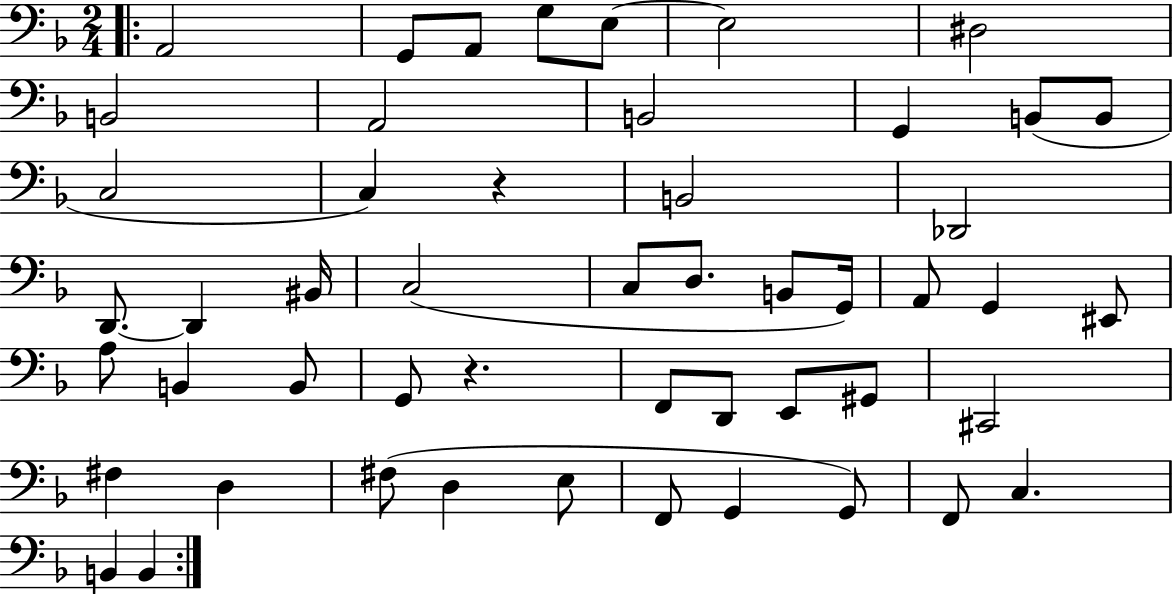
{
  \clef bass
  \numericTimeSignature
  \time 2/4
  \key f \major
  \repeat volta 2 { \bar ".|:" a,2 | g,8 a,8 g8 e8~ | e2 | dis2 | \break b,2 | a,2 | b,2 | g,4 b,8( b,8 | \break c2 | c4) r4 | b,2 | des,2 | \break d,8.~ d,4 bis,16 | c2( | c8 d8. b,8 g,16) | a,8 g,4 eis,8 | \break a8 b,4 b,8 | g,8 r4. | f,8 d,8 e,8 gis,8 | cis,2 | \break fis4 d4 | fis8( d4 e8 | f,8 g,4 g,8) | f,8 c4. | \break b,4 b,4 | }
}